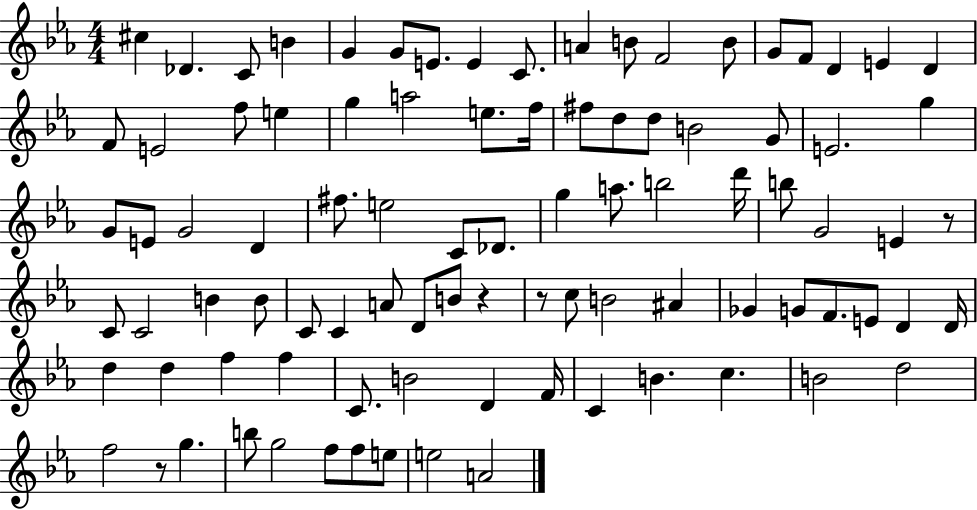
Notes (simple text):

C#5/q Db4/q. C4/e B4/q G4/q G4/e E4/e. E4/q C4/e. A4/q B4/e F4/h B4/e G4/e F4/e D4/q E4/q D4/q F4/e E4/h F5/e E5/q G5/q A5/h E5/e. F5/s F#5/e D5/e D5/e B4/h G4/e E4/h. G5/q G4/e E4/e G4/h D4/q F#5/e. E5/h C4/e Db4/e. G5/q A5/e. B5/h D6/s B5/e G4/h E4/q R/e C4/e C4/h B4/q B4/e C4/e C4/q A4/e D4/e B4/e R/q R/e C5/e B4/h A#4/q Gb4/q G4/e F4/e. E4/e D4/q D4/s D5/q D5/q F5/q F5/q C4/e. B4/h D4/q F4/s C4/q B4/q. C5/q. B4/h D5/h F5/h R/e G5/q. B5/e G5/h F5/e F5/e E5/e E5/h A4/h